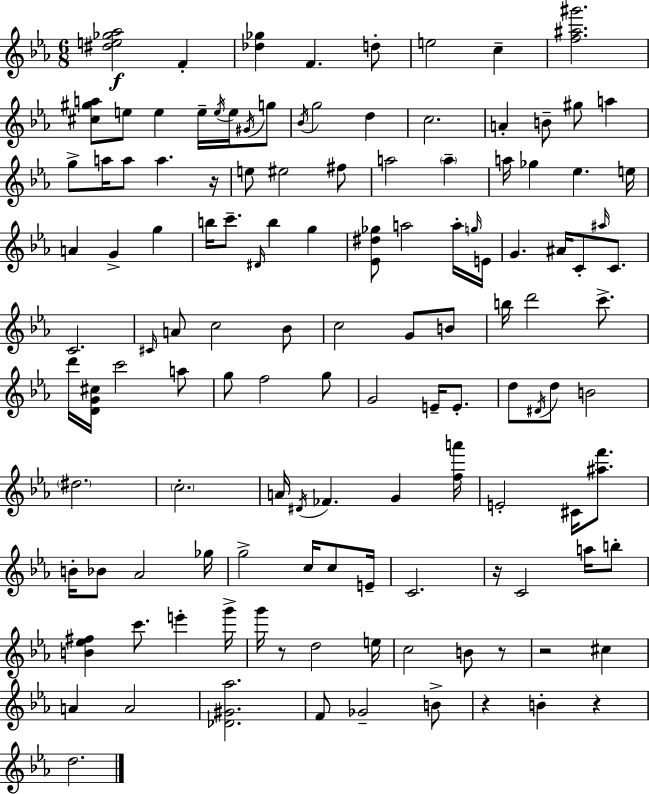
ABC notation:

X:1
T:
M:6/8
L:1/8
K:Eb
!f![^d=e_ga]4 .F2 | [_d_g]2 F3 .=d | =e4 !tenuto!c2 | [f^a^g']6 |
[^c^g=a] =e =e2 !tenuto!=e/2 {/=e/2} =e/2 {/^G/2} =g | {/B/2} g4 d2 | c6 | .=A2 !tenuto!=B ^g =a2 |
!accent!g =a/2 =a =a3 z/2 | =e ^e4 ^f | =a4 !tenuto!=a2 | =a/2 _g2 e3 =e/2 |
=A2 !accent!G2 g2 | =b/2 !tenuto!c'3/2 {^D/2} =b2 g2 | [E^d_g] =a4 .=a/2 {=g/2} =E/2 | G3 ^A/2 .C {^a/2} C3/2 |
C6 | {^C/2} =A =c4 B | c4 G =B | =b/2 d'4 !accent!c'3/2 |
d'/2 [DG^c]/2 =c'4 =a | g f4 g | G4 !tenuto!=E/2 .=E3/2 | d {/^D/2} =d =B4 |
^d6 | .c6 | =A/2 {/^D/2} _F3 G2 [=f=a']/2 | .=E4 ^C/2 [^af']3/2 |
.=B/2 _B A4 _g/2 | !accent!g4 c/2 c !tenuto!=E/2 | C6 | z/2 C4 =a/2 .=b |
[=Be^f]2 c'3/2 .=e'2 !accent!g'/2 | g'/2 z d4 =e/2 | c4 =B z | z4 ^c2 |
=A2 =A4 | [_D^Ga]6 | F !tenuto!_G4 !accent!=B | z2 .=B2 z2 |
d6 |]